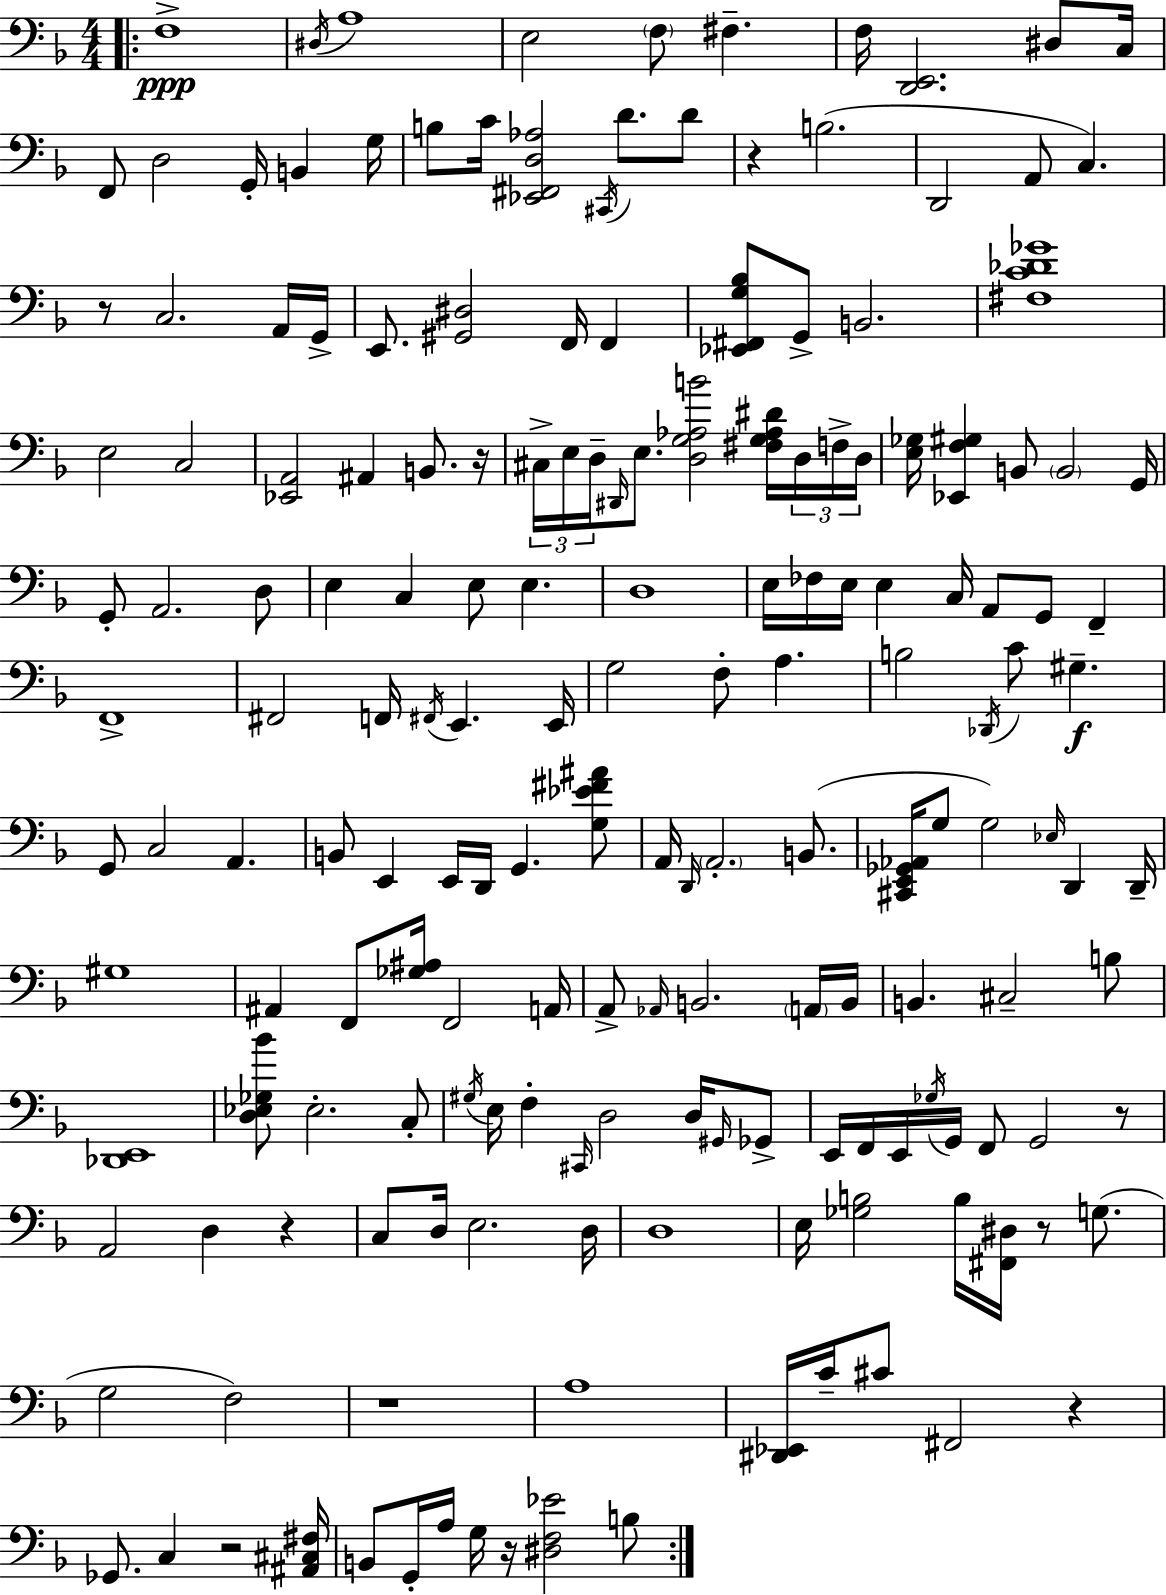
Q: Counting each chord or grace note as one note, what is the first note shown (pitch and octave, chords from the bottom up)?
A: F3